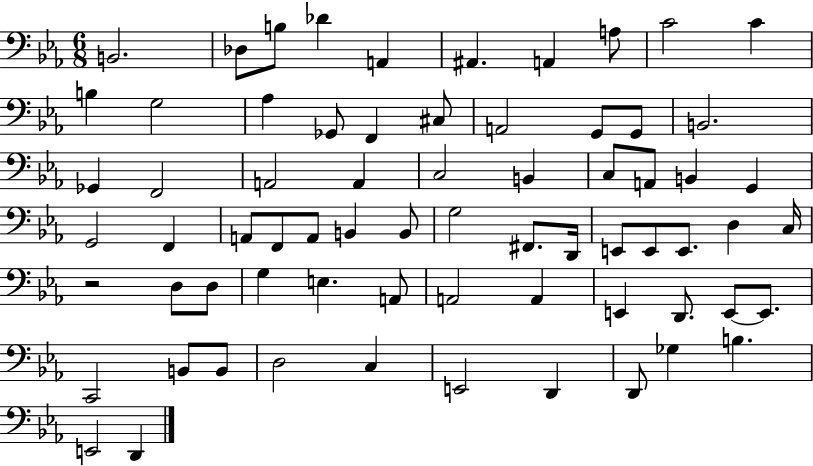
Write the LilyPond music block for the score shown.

{
  \clef bass
  \numericTimeSignature
  \time 6/8
  \key ees \major
  b,2. | des8 b8 des'4 a,4 | ais,4. a,4 a8 | c'2 c'4 | \break b4 g2 | aes4 ges,8 f,4 cis8 | a,2 g,8 g,8 | b,2. | \break ges,4 f,2 | a,2 a,4 | c2 b,4 | c8 a,8 b,4 g,4 | \break g,2 f,4 | a,8 f,8 a,8 b,4 b,8 | g2 fis,8. d,16 | e,8 e,8 e,8. d4 c16 | \break r2 d8 d8 | g4 e4. a,8 | a,2 a,4 | e,4 d,8. e,8~ e,8. | \break c,2 b,8 b,8 | d2 c4 | e,2 d,4 | d,8 ges4 b4. | \break e,2 d,4 | \bar "|."
}